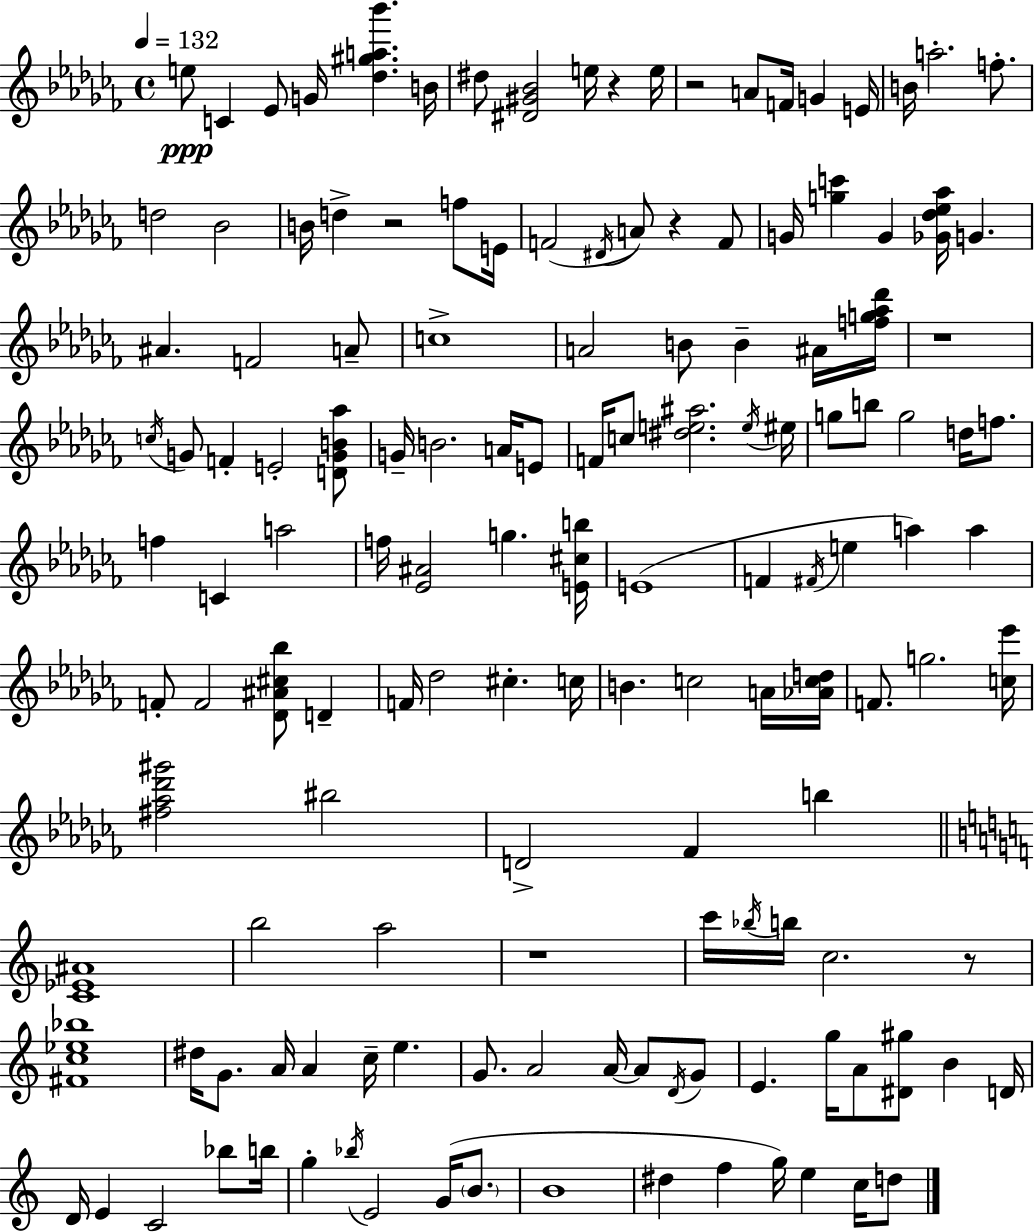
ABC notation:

X:1
T:
M:C
L:1/8
Q:1/4=132
K:Abm
!ppp!=e =C2 _E =G/2 [d^g=ab']3 =B/2 | ^d [^D^GB]4 =e/2 z2 =e/2 | z4 =A =F/2 =G2 =E/2 | =B/2 .=a6 .=f3/2 |
=d4 B4 | =B/2 !accent!=d2 z4 =f =E/2 | (=F4 {/^D/2} =A) z2 =F | =G/2 [=g=c']2 =G2 [_Gdea]/2 =G3 |
^A3 =F4 !tenuto!=A | !accent!=c8 | =A4 =B !tenuto!=B2 ^A/2 [=f=g_ad']/2 | z8 |
{/=c/2} =G .=F2 .=E4 [=D=G=Ba] | !tenuto!=G/2 =B6 =A/2 =E | =F/2 =c [^d=e^a]6 {/=e/2} ^e/2 | =g =b =g4 =d/2 =f3/2 |
=f2 =C2 =a4 | =f/2 [E^A]4 =g3 [=E^c=b]/2 | (=E8 | =F2 {/^F/2} =e2 =a2) =a2 |
.=F =F4 [D^A^cb] !tenuto!=D2 | =F/2 d4 .^c3 =c/2 | =B3 =c4 =A/2 [_A=c=d]/2 | =F3/2 =g6 [=ce']/2 |
[^fad'^g']4 ^b4 | !accent!=D4 F2 =b2 ||
K:C
[C_E^A]8 | b4 a4 | z8 | c'/2 {/_b/2} =b/2 c6 z |
[^Fc_e_b]8 | ^d/2 G3/2 A/2 A2 !tenuto!c/2 e3 | G3/2 A4 A/2- A {/D/2} G | E3 g/2 A [^D^g] B2 =D/2 |
D/2 E2 C4 _b =b/2 | .g2 {/_b/2} E4 (G/2 =B3/2 | B8 | ^d2 f2 g/2) e2 c/2 =d |]